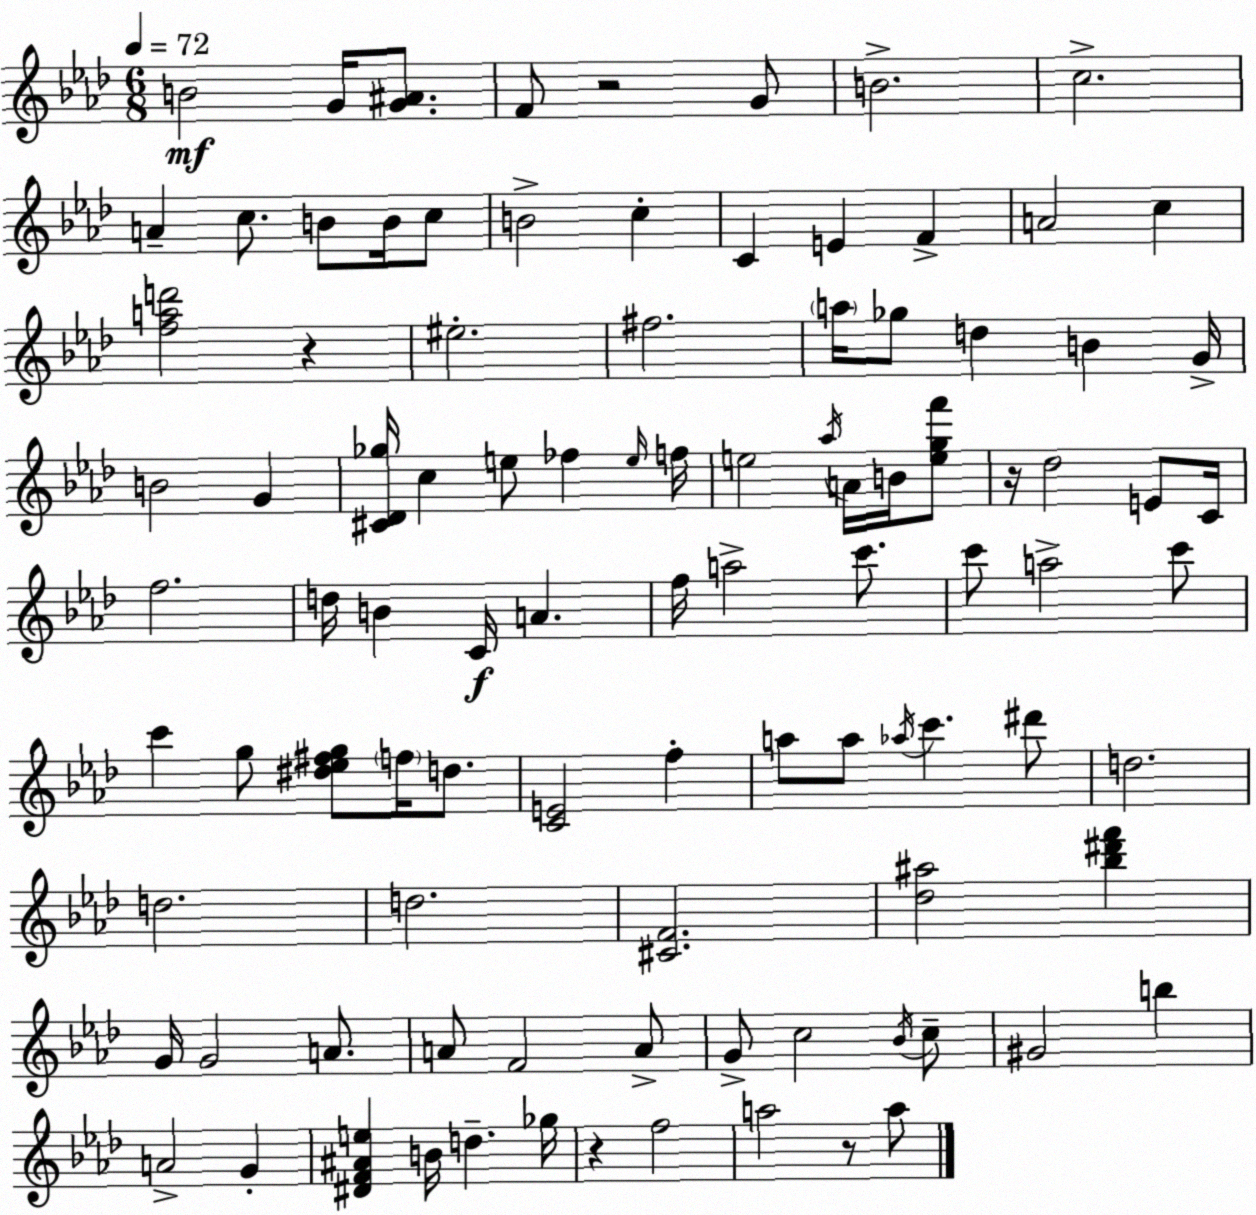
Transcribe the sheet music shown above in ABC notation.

X:1
T:
M:6/8
L:1/8
Q:1/4=72
K:Fm
!mf!=B4 G/2 [G^A]3/2 | F z4 G | !accent!=B6 | !accent!c6 |
!tenuto!=A2 c3/2 =B =B/2 c | !accent!=B4 .c2 | C2 =E2 !accent!F2 | =A4 c2 |
[f=a=d']4 z2 | .^e6 | ^f6 | =a/2 _g =d2 =B2 !accent!=G/2 |
=B4 G2 | [^CD_g]/2 =c2 =e _f2 {=e/2} =f/2 | =e4 {/a/2} =A/2 =B/2 [=egf'] | z/2 d4 =E C/2 |
f6 | =d/2 =B2 !f!C/2 =A3 | f/2 !accent!=a4 c'3/2 | c' !accent!=a4 c' |
c'2 g [^de^fg] =f/2 =d3/2 | [C=E]4 .f2 | =a =a {/_a/2} c'3 ^d' | =d6 |
=d6 | =d6 | [^CF]6 | [d^a]4 [b^d'f']2 |
G/2 G4 =A3/2 | =A F4 !accent!=A | !accent!G c4 {/B/2} !tenuto!c | ^G4 =b2 |
!accent!=A4 .G2 | [^DF^A=e]2 =B/2 !tenuto!=d3 _g/2 | z2 f4 | =a4 z =a |]